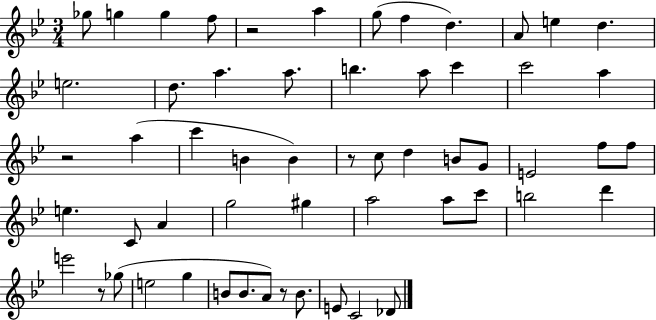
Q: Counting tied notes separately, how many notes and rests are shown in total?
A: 57